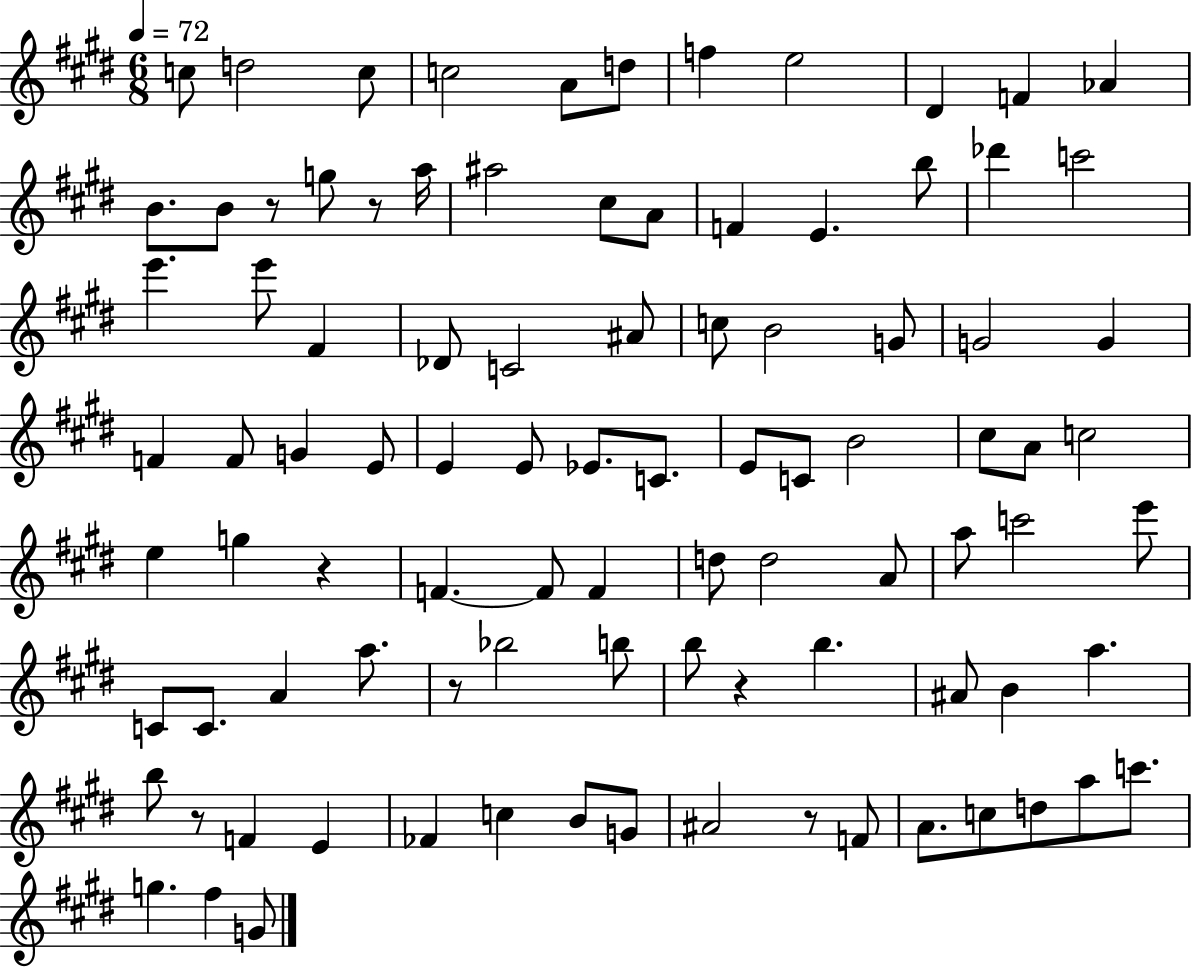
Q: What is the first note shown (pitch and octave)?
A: C5